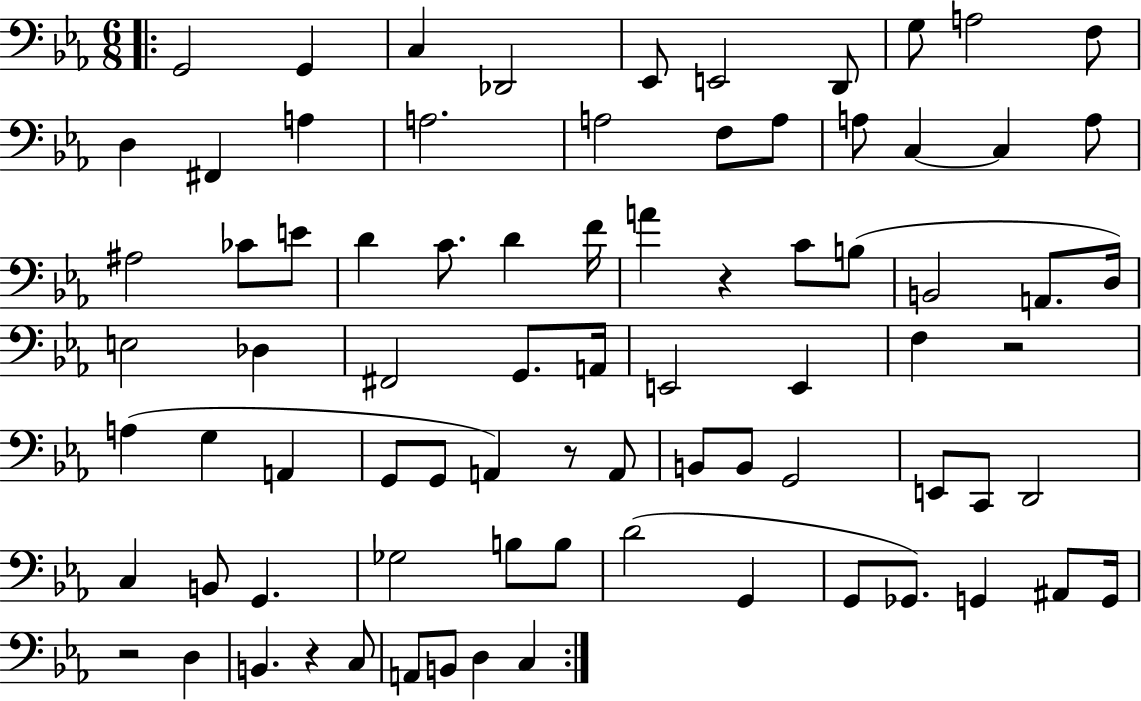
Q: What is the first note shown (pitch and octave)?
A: G2